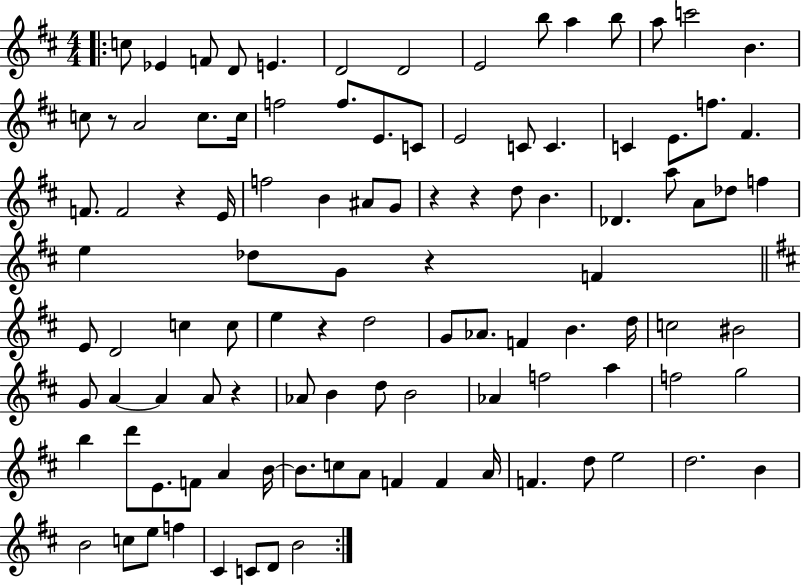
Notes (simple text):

C5/e Eb4/q F4/e D4/e E4/q. D4/h D4/h E4/h B5/e A5/q B5/e A5/e C6/h B4/q. C5/e R/e A4/h C5/e. C5/s F5/h F5/e. E4/e. C4/e E4/h C4/e C4/q. C4/q E4/e. F5/e. F#4/q. F4/e. F4/h R/q E4/s F5/h B4/q A#4/e G4/e R/q R/q D5/e B4/q. Db4/q. A5/e A4/e Db5/e F5/q E5/q Db5/e G4/e R/q F4/q E4/e D4/h C5/q C5/e E5/q R/q D5/h G4/e Ab4/e. F4/q B4/q. D5/s C5/h B#4/h G4/e A4/q A4/q A4/e R/q Ab4/e B4/q D5/e B4/h Ab4/q F5/h A5/q F5/h G5/h B5/q D6/e E4/e. F4/e A4/q B4/s B4/e. C5/e A4/e F4/q F4/q A4/s F4/q. D5/e E5/h D5/h. B4/q B4/h C5/e E5/e F5/q C#4/q C4/e D4/e B4/h